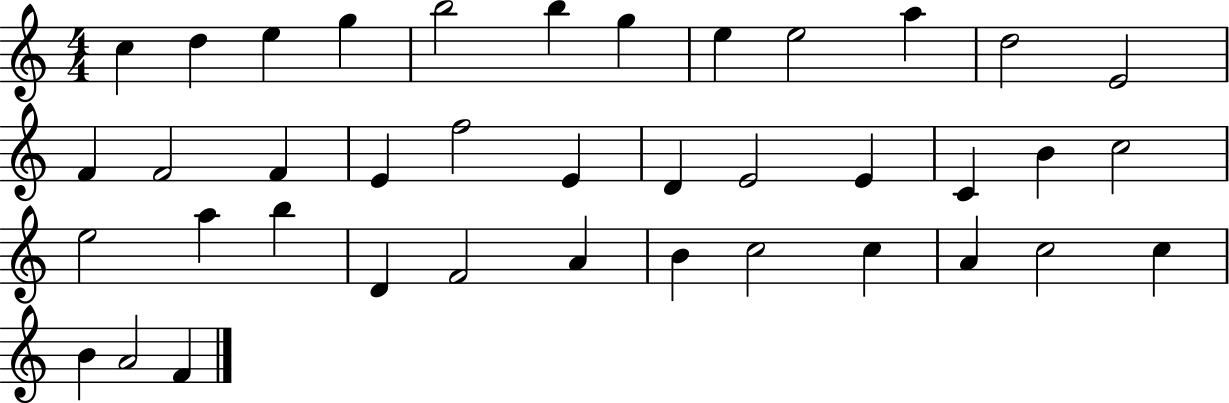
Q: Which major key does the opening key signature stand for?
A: C major